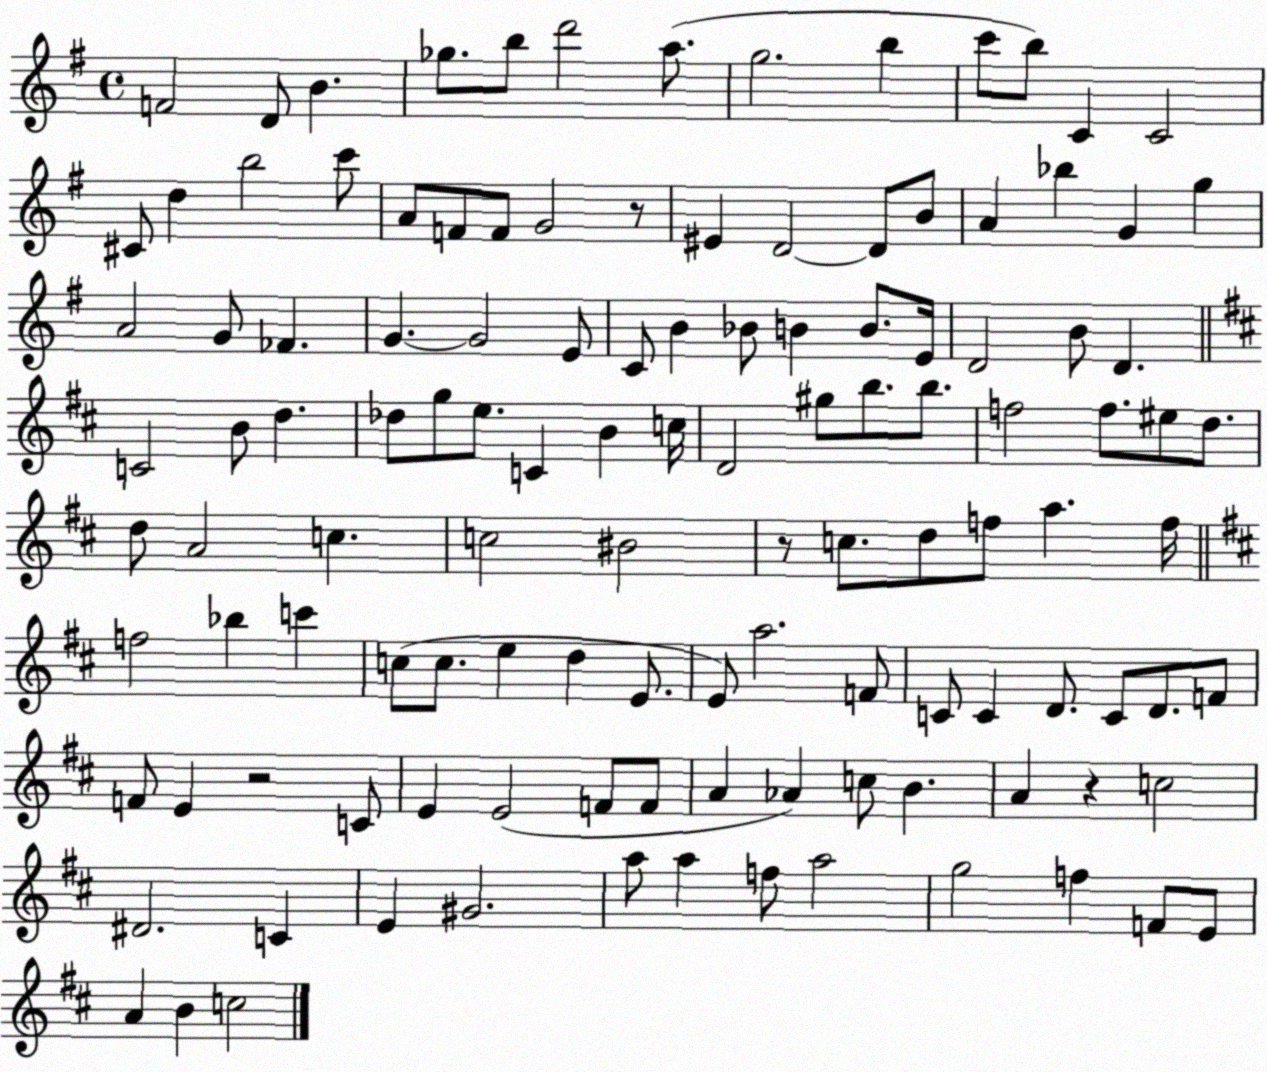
X:1
T:
M:C
L:1/8
K:G
=F4 D B3 | _g3/2 b d'4 (a3/2 | g6 b2 | c' b) C2 C4 |
^C d2 b4 =c' | A =F =F G4 z | ^E2 D4- D B | A2 _b2 G2 g2 |
A4 G _F3 | G3- G4 E | C B2 _B =B2 =B3/2 E/2 | D4 B D3 ||
K:Bm
=C4 B d3 | _d g e3/2 =C2 B2 =c/2 | D4 ^g b3/2 b3/2 | =f4 =f3/2 ^e d3/2 |
d A4 =c3 | =c4 ^B4 | z =c3/2 d =f a3 =f/2 ||
K:Bm
=f4 _b2 =c'2 | (=c =c3/2 e2 d2 E3/2 | E) a6 =F | =C =C2 D3/2 =C D3/2 =F |
=F E2 z4 =C | E2 (E4 =F =F | A2 _A2) =c B3 | A2 z2 =c4 |
^D6 =C2 | E2 ^G6 | a a2 =f a4 | g4 =f2 =F E |
A2 B2 =c4 |]